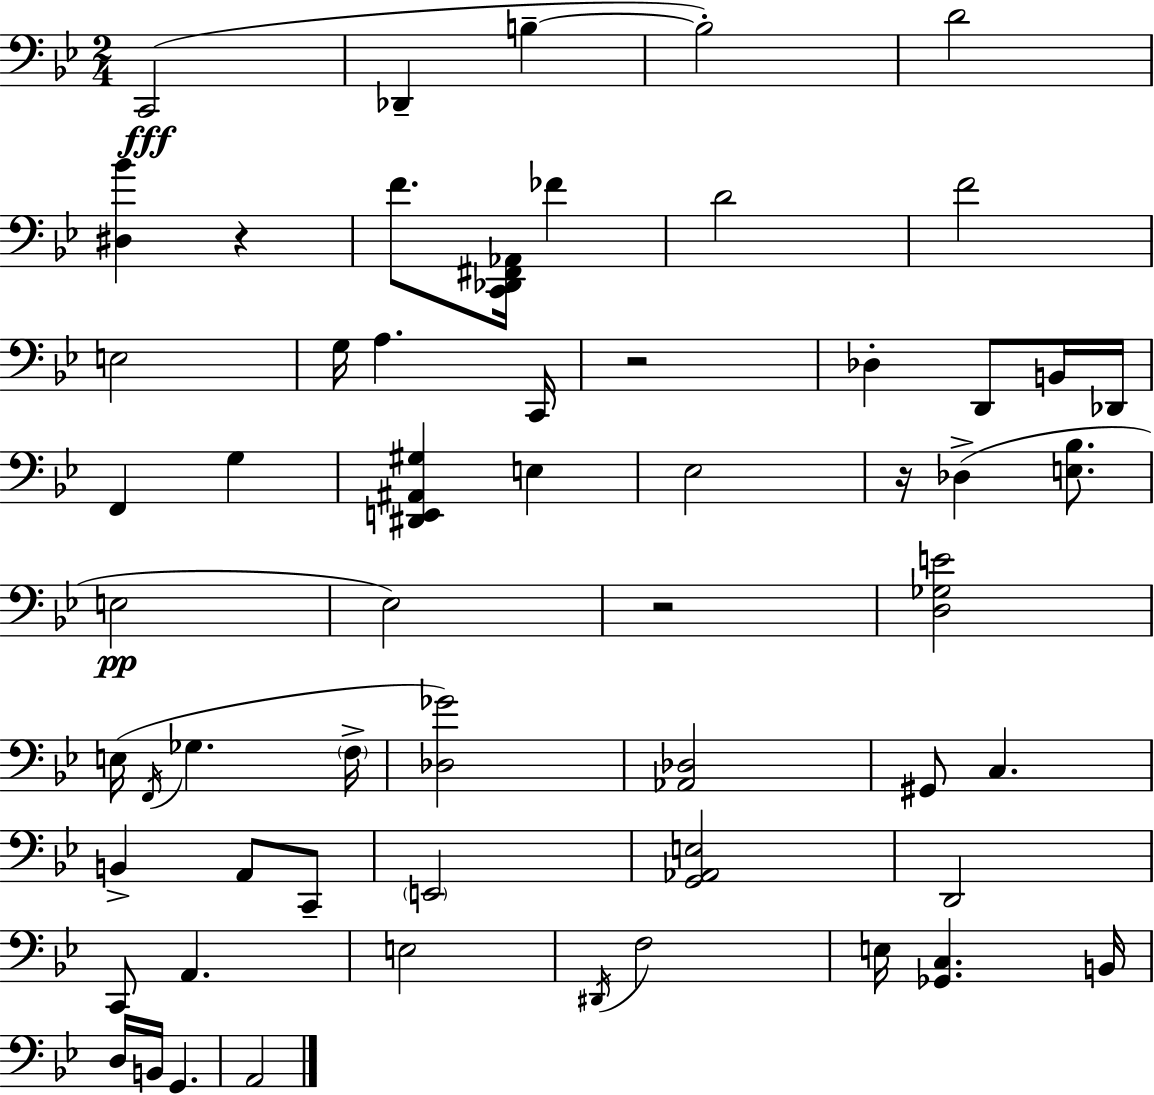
C2/h Db2/q B3/q B3/h D4/h [D#3,Bb4]/q R/q F4/e. [C2,Db2,F#2,Ab2]/s Fb4/q D4/h F4/h E3/h G3/s A3/q. C2/s R/h Db3/q D2/e B2/s Db2/s F2/q G3/q [D#2,E2,A#2,G#3]/q E3/q Eb3/h R/s Db3/q [E3,Bb3]/e. E3/h Eb3/h R/h [D3,Gb3,E4]/h E3/s {F2/s} Gb3/q. F3/s [Db3,Gb4]/h [Ab2,Db3]/h G#2/e C3/q. B2/q A2/e C2/e E2/h [G2,Ab2,E3]/h D2/h C2/e A2/q. E3/h {D#2/s} F3/h E3/s [Gb2,C3]/q. B2/s D3/s B2/s G2/q. A2/h